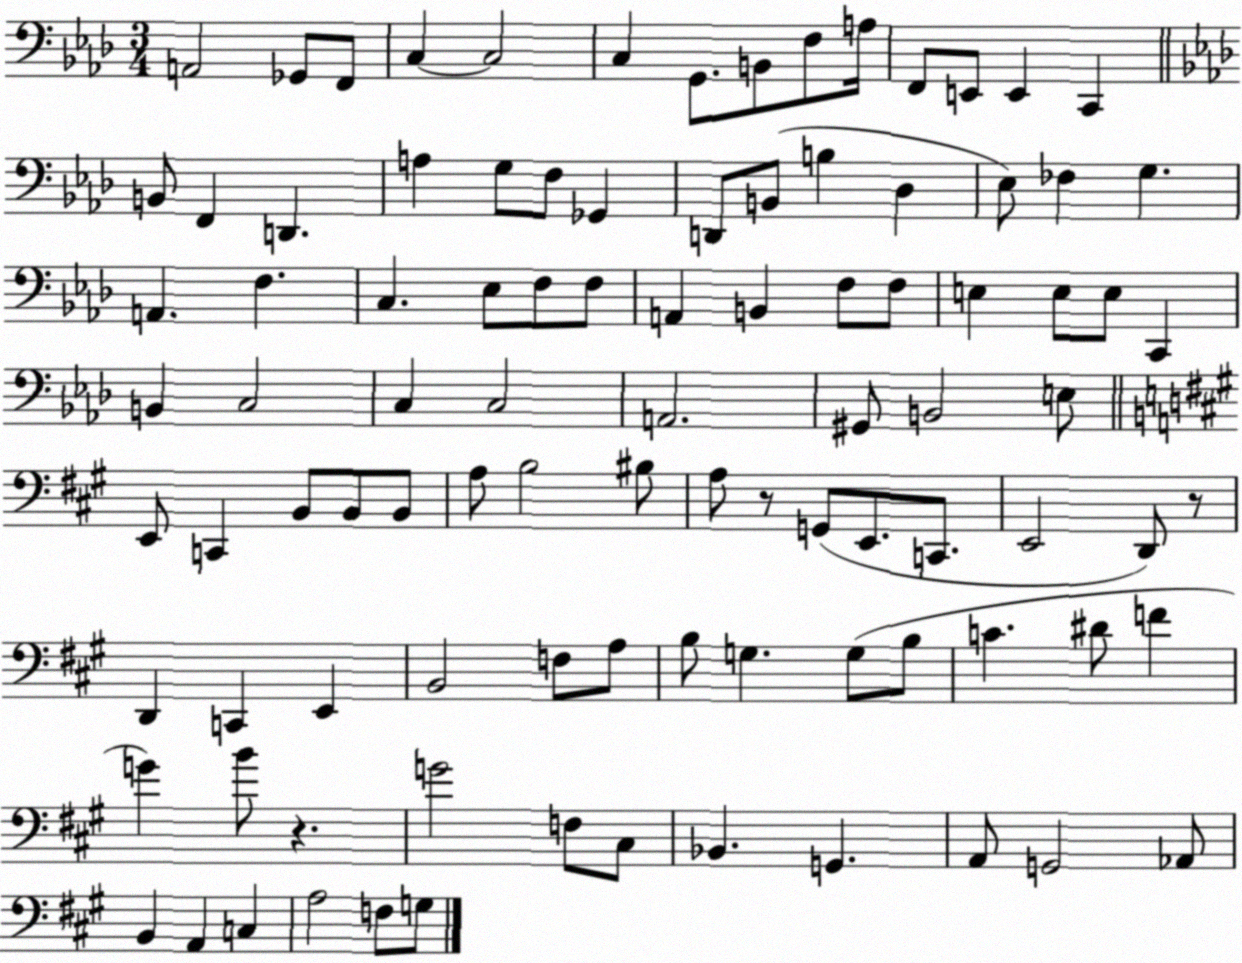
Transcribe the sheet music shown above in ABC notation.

X:1
T:
M:3/4
L:1/8
K:Ab clef=bass
=A,,4 _G,, F,, | C,2- C,4 | C,2 G,,3/2 =B,, F, =A,/2 | F,, =E,, =E,,2 C,,2 ||
K:Ab clef=bass
=B,, F,,2 =D,,3 | =A,2 G, F, _G,,2 | =D,, (=B,, =B,2 _D,2 | E,) _F,2 G,3 |
=A,,3 F,3 | C,3 E, F, F, | =A,,2 =B,,2 F, F, | =E,2 =E, =E, C,,2 |
=B,,2 C,4 | C,2 C,4 | =A,,6 | ^G,, =B,,4 =E, ||
K:A clef=bass
E,, =C,,2 B,, B,, B,, | A, B,4 ^B, | A, z (=G,, E,,3/2 =C,,3/2 | E,,4 D,,) z |
D,,2 =C,,2 E,,2 | B,,4 =F, A, | B, =G,3 (=G, B, | =C3 ^D =F2 |
=G2) B z3 | =G4 =F, C, | _B,,3 =G,,3 | A,, =G,,4 _A,, |
B,,2 A,,2 =C,2 | A,4 =F, =G, |]